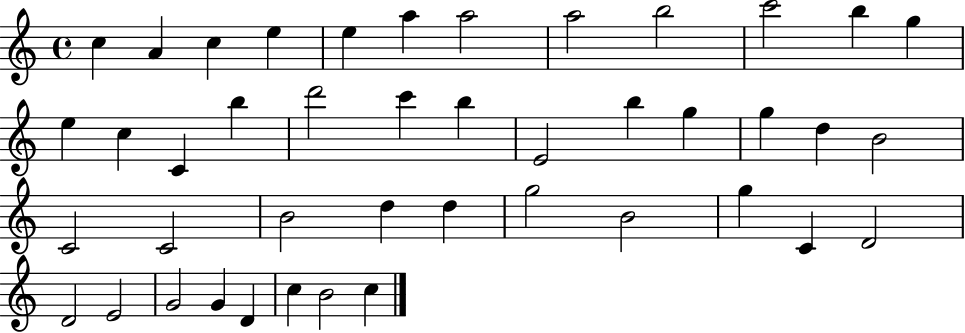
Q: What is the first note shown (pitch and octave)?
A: C5